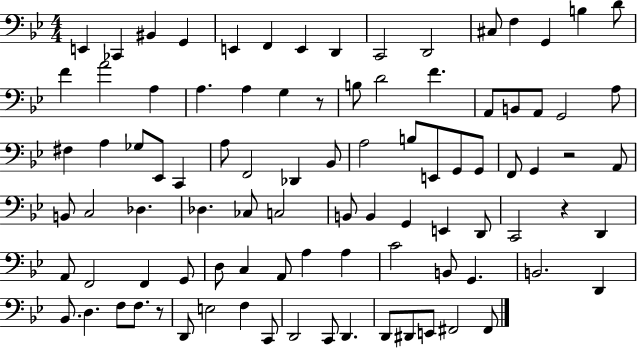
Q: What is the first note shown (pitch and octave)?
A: E2